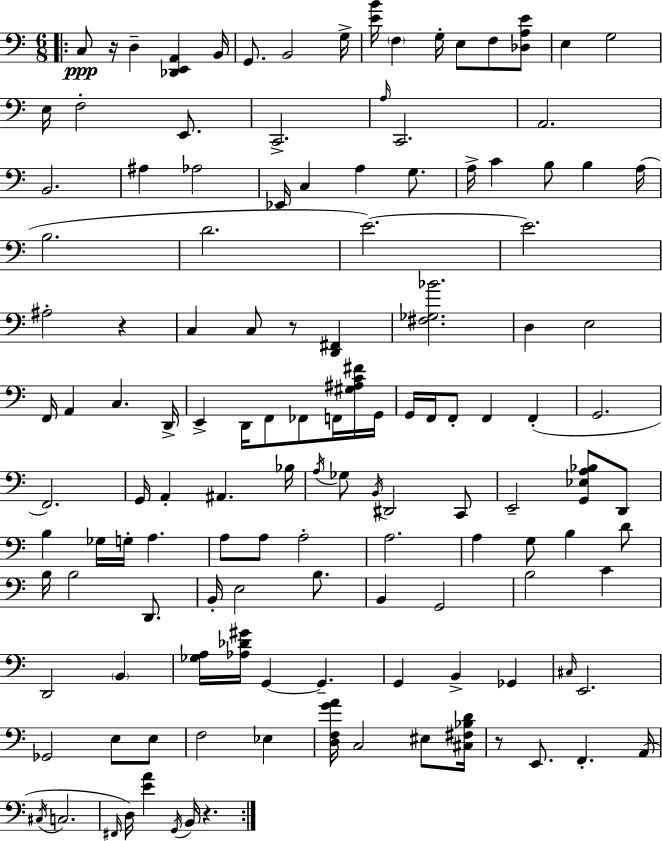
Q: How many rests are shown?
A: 5